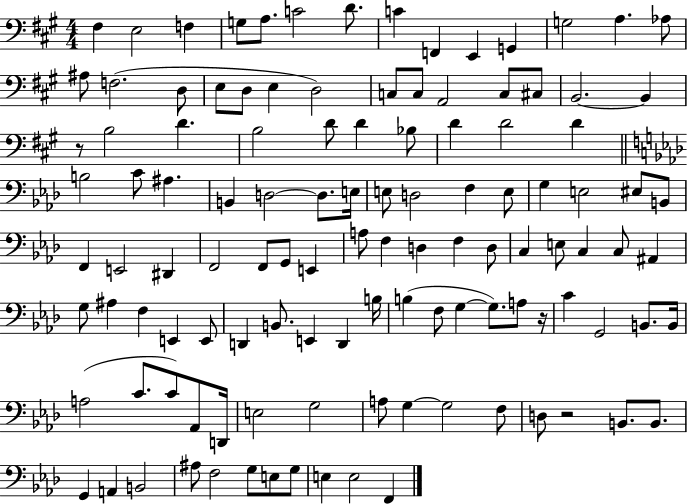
{
  \clef bass
  \numericTimeSignature
  \time 4/4
  \key a \major
  fis4 e2 f4 | g8 a8. c'2 d'8. | c'4 f,4 e,4 g,4 | g2 a4. aes8 | \break ais8 f2.( d8 | e8 d8 e4 d2) | c8 c8 a,2 c8 cis8 | b,2.~ b,4 | \break r8 b2 d'4. | b2 d'8 d'4 bes8 | d'4 d'2 d'4 | \bar "||" \break \key f \minor b2 c'8 ais4. | b,4 d2~ d8. e16 | e8 d2 f4 e8 | g4 e2 eis8 b,8 | \break f,4 e,2 dis,4 | f,2 f,8 g,8 e,4 | a8 f4 d4 f4 d8 | c4 e8 c4 c8 ais,4 | \break g8 ais4 f4 e,4 e,8 | d,4 b,8. e,4 d,4 b16 | b4( f8 g4~ g8.) a8 r16 | c'4 g,2 b,8. b,16 | \break a2( c'8. c'8) aes,8 d,16 | e2 g2 | a8 g4~ g2 f8 | d8 r2 b,8. b,8. | \break g,4 a,4 b,2 | ais8 f2 g8 e8 g8 | e4 e2 f,4 | \bar "|."
}